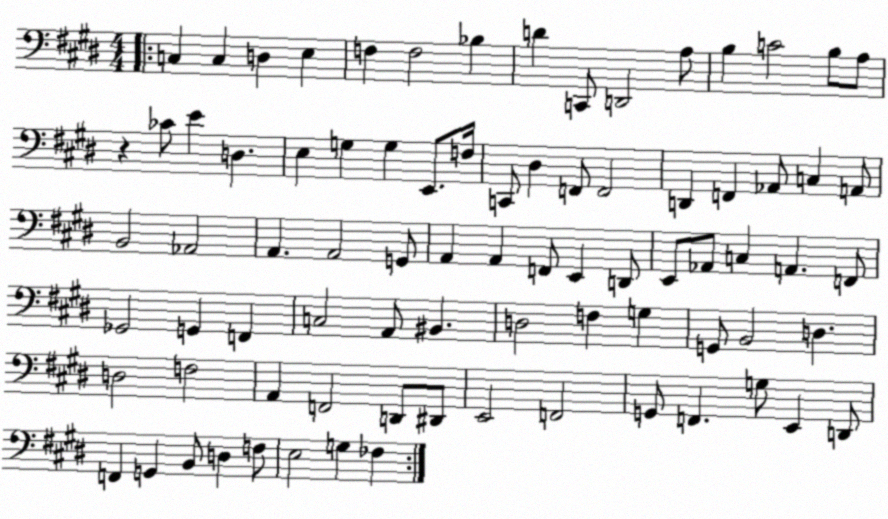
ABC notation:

X:1
T:
M:4/4
L:1/8
K:E clef=bass
|: =C,2 =C,2 =D,2 E,2 | =F,2 =F,4 _B,2 | =D2 =C,, =D,,4 A, | B,2 =C4 B, A, |
z2 _C E2 =D,3 | E,2 =G,2 =G,2 E,,3/2 =F,/2 | =C,, D,2 =F,, =F,,4 | =D,,2 =F,,2 _A,, =C,2 =A,, |
B,,4 _A,,4 | A,,3 A,,4 =G,, | A,,2 A,,2 =F,, E,,2 =D,, | E,, _A,, =C,2 =A,,3 =F,, |
_G,,4 =G,,2 =F,,2 | =C,4 A,, ^B,,3 | =D,4 =F,2 =G,2 | =G,, B,,4 =D,3 |
=D,4 =F,4 | A,,2 =F,,4 =D,, ^D,, | E,,4 =F,,4 | =G,, =F,,3 =G, E,,2 =D,, |
=F,,2 =G,,2 B,, =D,2 =F, | E,4 =G,2 _F,2 :|